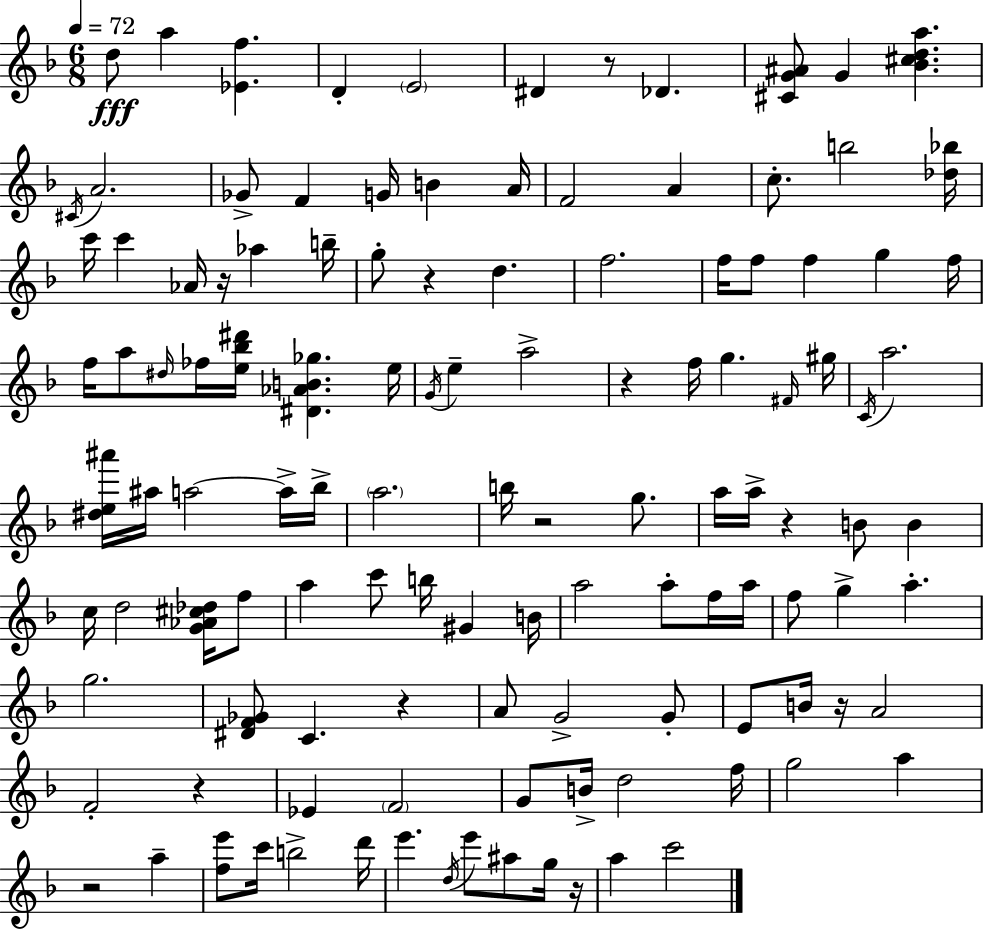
{
  \clef treble
  \numericTimeSignature
  \time 6/8
  \key d \minor
  \tempo 4 = 72
  d''8\fff a''4 <ees' f''>4. | d'4-. \parenthesize e'2 | dis'4 r8 des'4. | <cis' g' ais'>8 g'4 <bes' cis'' d'' a''>4. | \break \acciaccatura { cis'16 } a'2. | ges'8-> f'4 g'16 b'4 a'16 | f'2 a'4 | c''8.-. b''2 <des'' bes''>16 | \break c'''16 c'''4 aes'16 r16 aes''4 b''16-- | g''8-. r4 d''4. | f''2. | f''16 f''8 f''4 g''4 f''16 | \break f''16 a''8 \grace { dis''16 } fes''16 <e'' bes'' dis'''>16 <dis' aes' b' ges''>4. e''16 | \acciaccatura { g'16 } e''4-- a''2-> | r4 f''16 g''4. \grace { fis'16 } gis''16 | \acciaccatura { c'16 } a''2. | \break <dis'' e'' ais'''>16 ais''16 a''2~ a''16-> bes''16-> | \parenthesize a''2. | b''16 r2 g''8. | a''16 a''16-> r4 b'8 b'4 | \break c''16 d''2 <g' aes' cis'' des''>16 f''8 | a''4 c'''8 b''16 gis'4 b'16 | a''2 a''8-. f''16 a''16 | f''8 g''4-> a''4.-. | \break g''2. | <dis' f' ges'>8 c'4. r4 | a'8 g'2-> g'8-. | e'8 b'16 r16 a'2 | \break f'2-. r4 | ees'4 \parenthesize f'2 | g'8 b'16-> d''2 f''16 | g''2 a''4 | \break r2 a''4-- | <f'' e'''>8 c'''16 b''2-> d'''16 | e'''4. \acciaccatura { d''16 } e'''8 ais''8 g''16 r16 | a''4 c'''2 | \break \bar "|."
}